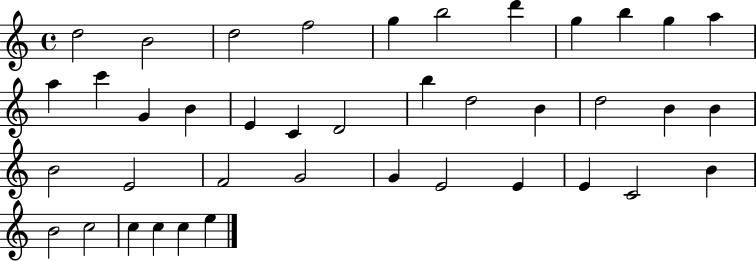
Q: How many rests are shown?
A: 0